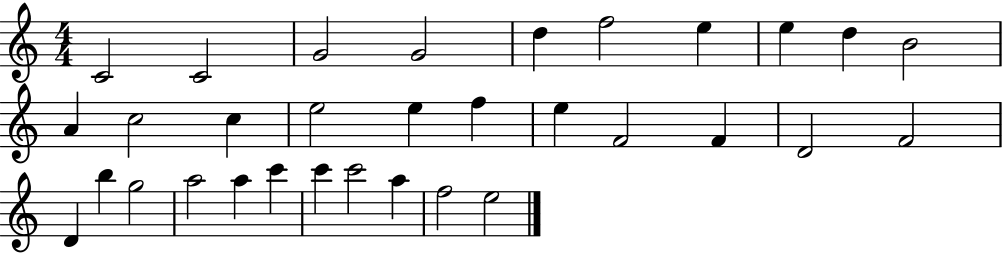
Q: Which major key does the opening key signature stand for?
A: C major